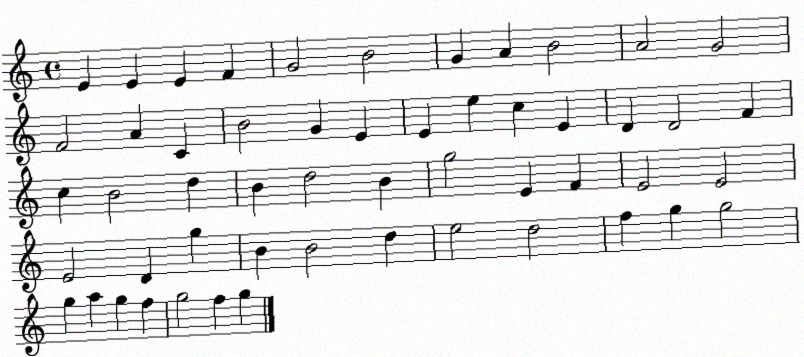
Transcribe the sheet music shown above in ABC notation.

X:1
T:
M:C
L:1/8
K:C
E2 E2 E2 F2 | G4 B4 | G2 A2 B4 | A4 G4 |
F4 A2 C2 | B4 G2 E2 | E2 e2 c2 E2 | D2 D4 F2 |
c2 B4 d2 | B2 d4 B2 | g4 E2 F2 | E4 E4 |
E4 D2 g2 | B2 B4 d2 | e4 d4 | f2 g2 g4 |
g2 a2 g2 f2 | g4 f2 g2 |]